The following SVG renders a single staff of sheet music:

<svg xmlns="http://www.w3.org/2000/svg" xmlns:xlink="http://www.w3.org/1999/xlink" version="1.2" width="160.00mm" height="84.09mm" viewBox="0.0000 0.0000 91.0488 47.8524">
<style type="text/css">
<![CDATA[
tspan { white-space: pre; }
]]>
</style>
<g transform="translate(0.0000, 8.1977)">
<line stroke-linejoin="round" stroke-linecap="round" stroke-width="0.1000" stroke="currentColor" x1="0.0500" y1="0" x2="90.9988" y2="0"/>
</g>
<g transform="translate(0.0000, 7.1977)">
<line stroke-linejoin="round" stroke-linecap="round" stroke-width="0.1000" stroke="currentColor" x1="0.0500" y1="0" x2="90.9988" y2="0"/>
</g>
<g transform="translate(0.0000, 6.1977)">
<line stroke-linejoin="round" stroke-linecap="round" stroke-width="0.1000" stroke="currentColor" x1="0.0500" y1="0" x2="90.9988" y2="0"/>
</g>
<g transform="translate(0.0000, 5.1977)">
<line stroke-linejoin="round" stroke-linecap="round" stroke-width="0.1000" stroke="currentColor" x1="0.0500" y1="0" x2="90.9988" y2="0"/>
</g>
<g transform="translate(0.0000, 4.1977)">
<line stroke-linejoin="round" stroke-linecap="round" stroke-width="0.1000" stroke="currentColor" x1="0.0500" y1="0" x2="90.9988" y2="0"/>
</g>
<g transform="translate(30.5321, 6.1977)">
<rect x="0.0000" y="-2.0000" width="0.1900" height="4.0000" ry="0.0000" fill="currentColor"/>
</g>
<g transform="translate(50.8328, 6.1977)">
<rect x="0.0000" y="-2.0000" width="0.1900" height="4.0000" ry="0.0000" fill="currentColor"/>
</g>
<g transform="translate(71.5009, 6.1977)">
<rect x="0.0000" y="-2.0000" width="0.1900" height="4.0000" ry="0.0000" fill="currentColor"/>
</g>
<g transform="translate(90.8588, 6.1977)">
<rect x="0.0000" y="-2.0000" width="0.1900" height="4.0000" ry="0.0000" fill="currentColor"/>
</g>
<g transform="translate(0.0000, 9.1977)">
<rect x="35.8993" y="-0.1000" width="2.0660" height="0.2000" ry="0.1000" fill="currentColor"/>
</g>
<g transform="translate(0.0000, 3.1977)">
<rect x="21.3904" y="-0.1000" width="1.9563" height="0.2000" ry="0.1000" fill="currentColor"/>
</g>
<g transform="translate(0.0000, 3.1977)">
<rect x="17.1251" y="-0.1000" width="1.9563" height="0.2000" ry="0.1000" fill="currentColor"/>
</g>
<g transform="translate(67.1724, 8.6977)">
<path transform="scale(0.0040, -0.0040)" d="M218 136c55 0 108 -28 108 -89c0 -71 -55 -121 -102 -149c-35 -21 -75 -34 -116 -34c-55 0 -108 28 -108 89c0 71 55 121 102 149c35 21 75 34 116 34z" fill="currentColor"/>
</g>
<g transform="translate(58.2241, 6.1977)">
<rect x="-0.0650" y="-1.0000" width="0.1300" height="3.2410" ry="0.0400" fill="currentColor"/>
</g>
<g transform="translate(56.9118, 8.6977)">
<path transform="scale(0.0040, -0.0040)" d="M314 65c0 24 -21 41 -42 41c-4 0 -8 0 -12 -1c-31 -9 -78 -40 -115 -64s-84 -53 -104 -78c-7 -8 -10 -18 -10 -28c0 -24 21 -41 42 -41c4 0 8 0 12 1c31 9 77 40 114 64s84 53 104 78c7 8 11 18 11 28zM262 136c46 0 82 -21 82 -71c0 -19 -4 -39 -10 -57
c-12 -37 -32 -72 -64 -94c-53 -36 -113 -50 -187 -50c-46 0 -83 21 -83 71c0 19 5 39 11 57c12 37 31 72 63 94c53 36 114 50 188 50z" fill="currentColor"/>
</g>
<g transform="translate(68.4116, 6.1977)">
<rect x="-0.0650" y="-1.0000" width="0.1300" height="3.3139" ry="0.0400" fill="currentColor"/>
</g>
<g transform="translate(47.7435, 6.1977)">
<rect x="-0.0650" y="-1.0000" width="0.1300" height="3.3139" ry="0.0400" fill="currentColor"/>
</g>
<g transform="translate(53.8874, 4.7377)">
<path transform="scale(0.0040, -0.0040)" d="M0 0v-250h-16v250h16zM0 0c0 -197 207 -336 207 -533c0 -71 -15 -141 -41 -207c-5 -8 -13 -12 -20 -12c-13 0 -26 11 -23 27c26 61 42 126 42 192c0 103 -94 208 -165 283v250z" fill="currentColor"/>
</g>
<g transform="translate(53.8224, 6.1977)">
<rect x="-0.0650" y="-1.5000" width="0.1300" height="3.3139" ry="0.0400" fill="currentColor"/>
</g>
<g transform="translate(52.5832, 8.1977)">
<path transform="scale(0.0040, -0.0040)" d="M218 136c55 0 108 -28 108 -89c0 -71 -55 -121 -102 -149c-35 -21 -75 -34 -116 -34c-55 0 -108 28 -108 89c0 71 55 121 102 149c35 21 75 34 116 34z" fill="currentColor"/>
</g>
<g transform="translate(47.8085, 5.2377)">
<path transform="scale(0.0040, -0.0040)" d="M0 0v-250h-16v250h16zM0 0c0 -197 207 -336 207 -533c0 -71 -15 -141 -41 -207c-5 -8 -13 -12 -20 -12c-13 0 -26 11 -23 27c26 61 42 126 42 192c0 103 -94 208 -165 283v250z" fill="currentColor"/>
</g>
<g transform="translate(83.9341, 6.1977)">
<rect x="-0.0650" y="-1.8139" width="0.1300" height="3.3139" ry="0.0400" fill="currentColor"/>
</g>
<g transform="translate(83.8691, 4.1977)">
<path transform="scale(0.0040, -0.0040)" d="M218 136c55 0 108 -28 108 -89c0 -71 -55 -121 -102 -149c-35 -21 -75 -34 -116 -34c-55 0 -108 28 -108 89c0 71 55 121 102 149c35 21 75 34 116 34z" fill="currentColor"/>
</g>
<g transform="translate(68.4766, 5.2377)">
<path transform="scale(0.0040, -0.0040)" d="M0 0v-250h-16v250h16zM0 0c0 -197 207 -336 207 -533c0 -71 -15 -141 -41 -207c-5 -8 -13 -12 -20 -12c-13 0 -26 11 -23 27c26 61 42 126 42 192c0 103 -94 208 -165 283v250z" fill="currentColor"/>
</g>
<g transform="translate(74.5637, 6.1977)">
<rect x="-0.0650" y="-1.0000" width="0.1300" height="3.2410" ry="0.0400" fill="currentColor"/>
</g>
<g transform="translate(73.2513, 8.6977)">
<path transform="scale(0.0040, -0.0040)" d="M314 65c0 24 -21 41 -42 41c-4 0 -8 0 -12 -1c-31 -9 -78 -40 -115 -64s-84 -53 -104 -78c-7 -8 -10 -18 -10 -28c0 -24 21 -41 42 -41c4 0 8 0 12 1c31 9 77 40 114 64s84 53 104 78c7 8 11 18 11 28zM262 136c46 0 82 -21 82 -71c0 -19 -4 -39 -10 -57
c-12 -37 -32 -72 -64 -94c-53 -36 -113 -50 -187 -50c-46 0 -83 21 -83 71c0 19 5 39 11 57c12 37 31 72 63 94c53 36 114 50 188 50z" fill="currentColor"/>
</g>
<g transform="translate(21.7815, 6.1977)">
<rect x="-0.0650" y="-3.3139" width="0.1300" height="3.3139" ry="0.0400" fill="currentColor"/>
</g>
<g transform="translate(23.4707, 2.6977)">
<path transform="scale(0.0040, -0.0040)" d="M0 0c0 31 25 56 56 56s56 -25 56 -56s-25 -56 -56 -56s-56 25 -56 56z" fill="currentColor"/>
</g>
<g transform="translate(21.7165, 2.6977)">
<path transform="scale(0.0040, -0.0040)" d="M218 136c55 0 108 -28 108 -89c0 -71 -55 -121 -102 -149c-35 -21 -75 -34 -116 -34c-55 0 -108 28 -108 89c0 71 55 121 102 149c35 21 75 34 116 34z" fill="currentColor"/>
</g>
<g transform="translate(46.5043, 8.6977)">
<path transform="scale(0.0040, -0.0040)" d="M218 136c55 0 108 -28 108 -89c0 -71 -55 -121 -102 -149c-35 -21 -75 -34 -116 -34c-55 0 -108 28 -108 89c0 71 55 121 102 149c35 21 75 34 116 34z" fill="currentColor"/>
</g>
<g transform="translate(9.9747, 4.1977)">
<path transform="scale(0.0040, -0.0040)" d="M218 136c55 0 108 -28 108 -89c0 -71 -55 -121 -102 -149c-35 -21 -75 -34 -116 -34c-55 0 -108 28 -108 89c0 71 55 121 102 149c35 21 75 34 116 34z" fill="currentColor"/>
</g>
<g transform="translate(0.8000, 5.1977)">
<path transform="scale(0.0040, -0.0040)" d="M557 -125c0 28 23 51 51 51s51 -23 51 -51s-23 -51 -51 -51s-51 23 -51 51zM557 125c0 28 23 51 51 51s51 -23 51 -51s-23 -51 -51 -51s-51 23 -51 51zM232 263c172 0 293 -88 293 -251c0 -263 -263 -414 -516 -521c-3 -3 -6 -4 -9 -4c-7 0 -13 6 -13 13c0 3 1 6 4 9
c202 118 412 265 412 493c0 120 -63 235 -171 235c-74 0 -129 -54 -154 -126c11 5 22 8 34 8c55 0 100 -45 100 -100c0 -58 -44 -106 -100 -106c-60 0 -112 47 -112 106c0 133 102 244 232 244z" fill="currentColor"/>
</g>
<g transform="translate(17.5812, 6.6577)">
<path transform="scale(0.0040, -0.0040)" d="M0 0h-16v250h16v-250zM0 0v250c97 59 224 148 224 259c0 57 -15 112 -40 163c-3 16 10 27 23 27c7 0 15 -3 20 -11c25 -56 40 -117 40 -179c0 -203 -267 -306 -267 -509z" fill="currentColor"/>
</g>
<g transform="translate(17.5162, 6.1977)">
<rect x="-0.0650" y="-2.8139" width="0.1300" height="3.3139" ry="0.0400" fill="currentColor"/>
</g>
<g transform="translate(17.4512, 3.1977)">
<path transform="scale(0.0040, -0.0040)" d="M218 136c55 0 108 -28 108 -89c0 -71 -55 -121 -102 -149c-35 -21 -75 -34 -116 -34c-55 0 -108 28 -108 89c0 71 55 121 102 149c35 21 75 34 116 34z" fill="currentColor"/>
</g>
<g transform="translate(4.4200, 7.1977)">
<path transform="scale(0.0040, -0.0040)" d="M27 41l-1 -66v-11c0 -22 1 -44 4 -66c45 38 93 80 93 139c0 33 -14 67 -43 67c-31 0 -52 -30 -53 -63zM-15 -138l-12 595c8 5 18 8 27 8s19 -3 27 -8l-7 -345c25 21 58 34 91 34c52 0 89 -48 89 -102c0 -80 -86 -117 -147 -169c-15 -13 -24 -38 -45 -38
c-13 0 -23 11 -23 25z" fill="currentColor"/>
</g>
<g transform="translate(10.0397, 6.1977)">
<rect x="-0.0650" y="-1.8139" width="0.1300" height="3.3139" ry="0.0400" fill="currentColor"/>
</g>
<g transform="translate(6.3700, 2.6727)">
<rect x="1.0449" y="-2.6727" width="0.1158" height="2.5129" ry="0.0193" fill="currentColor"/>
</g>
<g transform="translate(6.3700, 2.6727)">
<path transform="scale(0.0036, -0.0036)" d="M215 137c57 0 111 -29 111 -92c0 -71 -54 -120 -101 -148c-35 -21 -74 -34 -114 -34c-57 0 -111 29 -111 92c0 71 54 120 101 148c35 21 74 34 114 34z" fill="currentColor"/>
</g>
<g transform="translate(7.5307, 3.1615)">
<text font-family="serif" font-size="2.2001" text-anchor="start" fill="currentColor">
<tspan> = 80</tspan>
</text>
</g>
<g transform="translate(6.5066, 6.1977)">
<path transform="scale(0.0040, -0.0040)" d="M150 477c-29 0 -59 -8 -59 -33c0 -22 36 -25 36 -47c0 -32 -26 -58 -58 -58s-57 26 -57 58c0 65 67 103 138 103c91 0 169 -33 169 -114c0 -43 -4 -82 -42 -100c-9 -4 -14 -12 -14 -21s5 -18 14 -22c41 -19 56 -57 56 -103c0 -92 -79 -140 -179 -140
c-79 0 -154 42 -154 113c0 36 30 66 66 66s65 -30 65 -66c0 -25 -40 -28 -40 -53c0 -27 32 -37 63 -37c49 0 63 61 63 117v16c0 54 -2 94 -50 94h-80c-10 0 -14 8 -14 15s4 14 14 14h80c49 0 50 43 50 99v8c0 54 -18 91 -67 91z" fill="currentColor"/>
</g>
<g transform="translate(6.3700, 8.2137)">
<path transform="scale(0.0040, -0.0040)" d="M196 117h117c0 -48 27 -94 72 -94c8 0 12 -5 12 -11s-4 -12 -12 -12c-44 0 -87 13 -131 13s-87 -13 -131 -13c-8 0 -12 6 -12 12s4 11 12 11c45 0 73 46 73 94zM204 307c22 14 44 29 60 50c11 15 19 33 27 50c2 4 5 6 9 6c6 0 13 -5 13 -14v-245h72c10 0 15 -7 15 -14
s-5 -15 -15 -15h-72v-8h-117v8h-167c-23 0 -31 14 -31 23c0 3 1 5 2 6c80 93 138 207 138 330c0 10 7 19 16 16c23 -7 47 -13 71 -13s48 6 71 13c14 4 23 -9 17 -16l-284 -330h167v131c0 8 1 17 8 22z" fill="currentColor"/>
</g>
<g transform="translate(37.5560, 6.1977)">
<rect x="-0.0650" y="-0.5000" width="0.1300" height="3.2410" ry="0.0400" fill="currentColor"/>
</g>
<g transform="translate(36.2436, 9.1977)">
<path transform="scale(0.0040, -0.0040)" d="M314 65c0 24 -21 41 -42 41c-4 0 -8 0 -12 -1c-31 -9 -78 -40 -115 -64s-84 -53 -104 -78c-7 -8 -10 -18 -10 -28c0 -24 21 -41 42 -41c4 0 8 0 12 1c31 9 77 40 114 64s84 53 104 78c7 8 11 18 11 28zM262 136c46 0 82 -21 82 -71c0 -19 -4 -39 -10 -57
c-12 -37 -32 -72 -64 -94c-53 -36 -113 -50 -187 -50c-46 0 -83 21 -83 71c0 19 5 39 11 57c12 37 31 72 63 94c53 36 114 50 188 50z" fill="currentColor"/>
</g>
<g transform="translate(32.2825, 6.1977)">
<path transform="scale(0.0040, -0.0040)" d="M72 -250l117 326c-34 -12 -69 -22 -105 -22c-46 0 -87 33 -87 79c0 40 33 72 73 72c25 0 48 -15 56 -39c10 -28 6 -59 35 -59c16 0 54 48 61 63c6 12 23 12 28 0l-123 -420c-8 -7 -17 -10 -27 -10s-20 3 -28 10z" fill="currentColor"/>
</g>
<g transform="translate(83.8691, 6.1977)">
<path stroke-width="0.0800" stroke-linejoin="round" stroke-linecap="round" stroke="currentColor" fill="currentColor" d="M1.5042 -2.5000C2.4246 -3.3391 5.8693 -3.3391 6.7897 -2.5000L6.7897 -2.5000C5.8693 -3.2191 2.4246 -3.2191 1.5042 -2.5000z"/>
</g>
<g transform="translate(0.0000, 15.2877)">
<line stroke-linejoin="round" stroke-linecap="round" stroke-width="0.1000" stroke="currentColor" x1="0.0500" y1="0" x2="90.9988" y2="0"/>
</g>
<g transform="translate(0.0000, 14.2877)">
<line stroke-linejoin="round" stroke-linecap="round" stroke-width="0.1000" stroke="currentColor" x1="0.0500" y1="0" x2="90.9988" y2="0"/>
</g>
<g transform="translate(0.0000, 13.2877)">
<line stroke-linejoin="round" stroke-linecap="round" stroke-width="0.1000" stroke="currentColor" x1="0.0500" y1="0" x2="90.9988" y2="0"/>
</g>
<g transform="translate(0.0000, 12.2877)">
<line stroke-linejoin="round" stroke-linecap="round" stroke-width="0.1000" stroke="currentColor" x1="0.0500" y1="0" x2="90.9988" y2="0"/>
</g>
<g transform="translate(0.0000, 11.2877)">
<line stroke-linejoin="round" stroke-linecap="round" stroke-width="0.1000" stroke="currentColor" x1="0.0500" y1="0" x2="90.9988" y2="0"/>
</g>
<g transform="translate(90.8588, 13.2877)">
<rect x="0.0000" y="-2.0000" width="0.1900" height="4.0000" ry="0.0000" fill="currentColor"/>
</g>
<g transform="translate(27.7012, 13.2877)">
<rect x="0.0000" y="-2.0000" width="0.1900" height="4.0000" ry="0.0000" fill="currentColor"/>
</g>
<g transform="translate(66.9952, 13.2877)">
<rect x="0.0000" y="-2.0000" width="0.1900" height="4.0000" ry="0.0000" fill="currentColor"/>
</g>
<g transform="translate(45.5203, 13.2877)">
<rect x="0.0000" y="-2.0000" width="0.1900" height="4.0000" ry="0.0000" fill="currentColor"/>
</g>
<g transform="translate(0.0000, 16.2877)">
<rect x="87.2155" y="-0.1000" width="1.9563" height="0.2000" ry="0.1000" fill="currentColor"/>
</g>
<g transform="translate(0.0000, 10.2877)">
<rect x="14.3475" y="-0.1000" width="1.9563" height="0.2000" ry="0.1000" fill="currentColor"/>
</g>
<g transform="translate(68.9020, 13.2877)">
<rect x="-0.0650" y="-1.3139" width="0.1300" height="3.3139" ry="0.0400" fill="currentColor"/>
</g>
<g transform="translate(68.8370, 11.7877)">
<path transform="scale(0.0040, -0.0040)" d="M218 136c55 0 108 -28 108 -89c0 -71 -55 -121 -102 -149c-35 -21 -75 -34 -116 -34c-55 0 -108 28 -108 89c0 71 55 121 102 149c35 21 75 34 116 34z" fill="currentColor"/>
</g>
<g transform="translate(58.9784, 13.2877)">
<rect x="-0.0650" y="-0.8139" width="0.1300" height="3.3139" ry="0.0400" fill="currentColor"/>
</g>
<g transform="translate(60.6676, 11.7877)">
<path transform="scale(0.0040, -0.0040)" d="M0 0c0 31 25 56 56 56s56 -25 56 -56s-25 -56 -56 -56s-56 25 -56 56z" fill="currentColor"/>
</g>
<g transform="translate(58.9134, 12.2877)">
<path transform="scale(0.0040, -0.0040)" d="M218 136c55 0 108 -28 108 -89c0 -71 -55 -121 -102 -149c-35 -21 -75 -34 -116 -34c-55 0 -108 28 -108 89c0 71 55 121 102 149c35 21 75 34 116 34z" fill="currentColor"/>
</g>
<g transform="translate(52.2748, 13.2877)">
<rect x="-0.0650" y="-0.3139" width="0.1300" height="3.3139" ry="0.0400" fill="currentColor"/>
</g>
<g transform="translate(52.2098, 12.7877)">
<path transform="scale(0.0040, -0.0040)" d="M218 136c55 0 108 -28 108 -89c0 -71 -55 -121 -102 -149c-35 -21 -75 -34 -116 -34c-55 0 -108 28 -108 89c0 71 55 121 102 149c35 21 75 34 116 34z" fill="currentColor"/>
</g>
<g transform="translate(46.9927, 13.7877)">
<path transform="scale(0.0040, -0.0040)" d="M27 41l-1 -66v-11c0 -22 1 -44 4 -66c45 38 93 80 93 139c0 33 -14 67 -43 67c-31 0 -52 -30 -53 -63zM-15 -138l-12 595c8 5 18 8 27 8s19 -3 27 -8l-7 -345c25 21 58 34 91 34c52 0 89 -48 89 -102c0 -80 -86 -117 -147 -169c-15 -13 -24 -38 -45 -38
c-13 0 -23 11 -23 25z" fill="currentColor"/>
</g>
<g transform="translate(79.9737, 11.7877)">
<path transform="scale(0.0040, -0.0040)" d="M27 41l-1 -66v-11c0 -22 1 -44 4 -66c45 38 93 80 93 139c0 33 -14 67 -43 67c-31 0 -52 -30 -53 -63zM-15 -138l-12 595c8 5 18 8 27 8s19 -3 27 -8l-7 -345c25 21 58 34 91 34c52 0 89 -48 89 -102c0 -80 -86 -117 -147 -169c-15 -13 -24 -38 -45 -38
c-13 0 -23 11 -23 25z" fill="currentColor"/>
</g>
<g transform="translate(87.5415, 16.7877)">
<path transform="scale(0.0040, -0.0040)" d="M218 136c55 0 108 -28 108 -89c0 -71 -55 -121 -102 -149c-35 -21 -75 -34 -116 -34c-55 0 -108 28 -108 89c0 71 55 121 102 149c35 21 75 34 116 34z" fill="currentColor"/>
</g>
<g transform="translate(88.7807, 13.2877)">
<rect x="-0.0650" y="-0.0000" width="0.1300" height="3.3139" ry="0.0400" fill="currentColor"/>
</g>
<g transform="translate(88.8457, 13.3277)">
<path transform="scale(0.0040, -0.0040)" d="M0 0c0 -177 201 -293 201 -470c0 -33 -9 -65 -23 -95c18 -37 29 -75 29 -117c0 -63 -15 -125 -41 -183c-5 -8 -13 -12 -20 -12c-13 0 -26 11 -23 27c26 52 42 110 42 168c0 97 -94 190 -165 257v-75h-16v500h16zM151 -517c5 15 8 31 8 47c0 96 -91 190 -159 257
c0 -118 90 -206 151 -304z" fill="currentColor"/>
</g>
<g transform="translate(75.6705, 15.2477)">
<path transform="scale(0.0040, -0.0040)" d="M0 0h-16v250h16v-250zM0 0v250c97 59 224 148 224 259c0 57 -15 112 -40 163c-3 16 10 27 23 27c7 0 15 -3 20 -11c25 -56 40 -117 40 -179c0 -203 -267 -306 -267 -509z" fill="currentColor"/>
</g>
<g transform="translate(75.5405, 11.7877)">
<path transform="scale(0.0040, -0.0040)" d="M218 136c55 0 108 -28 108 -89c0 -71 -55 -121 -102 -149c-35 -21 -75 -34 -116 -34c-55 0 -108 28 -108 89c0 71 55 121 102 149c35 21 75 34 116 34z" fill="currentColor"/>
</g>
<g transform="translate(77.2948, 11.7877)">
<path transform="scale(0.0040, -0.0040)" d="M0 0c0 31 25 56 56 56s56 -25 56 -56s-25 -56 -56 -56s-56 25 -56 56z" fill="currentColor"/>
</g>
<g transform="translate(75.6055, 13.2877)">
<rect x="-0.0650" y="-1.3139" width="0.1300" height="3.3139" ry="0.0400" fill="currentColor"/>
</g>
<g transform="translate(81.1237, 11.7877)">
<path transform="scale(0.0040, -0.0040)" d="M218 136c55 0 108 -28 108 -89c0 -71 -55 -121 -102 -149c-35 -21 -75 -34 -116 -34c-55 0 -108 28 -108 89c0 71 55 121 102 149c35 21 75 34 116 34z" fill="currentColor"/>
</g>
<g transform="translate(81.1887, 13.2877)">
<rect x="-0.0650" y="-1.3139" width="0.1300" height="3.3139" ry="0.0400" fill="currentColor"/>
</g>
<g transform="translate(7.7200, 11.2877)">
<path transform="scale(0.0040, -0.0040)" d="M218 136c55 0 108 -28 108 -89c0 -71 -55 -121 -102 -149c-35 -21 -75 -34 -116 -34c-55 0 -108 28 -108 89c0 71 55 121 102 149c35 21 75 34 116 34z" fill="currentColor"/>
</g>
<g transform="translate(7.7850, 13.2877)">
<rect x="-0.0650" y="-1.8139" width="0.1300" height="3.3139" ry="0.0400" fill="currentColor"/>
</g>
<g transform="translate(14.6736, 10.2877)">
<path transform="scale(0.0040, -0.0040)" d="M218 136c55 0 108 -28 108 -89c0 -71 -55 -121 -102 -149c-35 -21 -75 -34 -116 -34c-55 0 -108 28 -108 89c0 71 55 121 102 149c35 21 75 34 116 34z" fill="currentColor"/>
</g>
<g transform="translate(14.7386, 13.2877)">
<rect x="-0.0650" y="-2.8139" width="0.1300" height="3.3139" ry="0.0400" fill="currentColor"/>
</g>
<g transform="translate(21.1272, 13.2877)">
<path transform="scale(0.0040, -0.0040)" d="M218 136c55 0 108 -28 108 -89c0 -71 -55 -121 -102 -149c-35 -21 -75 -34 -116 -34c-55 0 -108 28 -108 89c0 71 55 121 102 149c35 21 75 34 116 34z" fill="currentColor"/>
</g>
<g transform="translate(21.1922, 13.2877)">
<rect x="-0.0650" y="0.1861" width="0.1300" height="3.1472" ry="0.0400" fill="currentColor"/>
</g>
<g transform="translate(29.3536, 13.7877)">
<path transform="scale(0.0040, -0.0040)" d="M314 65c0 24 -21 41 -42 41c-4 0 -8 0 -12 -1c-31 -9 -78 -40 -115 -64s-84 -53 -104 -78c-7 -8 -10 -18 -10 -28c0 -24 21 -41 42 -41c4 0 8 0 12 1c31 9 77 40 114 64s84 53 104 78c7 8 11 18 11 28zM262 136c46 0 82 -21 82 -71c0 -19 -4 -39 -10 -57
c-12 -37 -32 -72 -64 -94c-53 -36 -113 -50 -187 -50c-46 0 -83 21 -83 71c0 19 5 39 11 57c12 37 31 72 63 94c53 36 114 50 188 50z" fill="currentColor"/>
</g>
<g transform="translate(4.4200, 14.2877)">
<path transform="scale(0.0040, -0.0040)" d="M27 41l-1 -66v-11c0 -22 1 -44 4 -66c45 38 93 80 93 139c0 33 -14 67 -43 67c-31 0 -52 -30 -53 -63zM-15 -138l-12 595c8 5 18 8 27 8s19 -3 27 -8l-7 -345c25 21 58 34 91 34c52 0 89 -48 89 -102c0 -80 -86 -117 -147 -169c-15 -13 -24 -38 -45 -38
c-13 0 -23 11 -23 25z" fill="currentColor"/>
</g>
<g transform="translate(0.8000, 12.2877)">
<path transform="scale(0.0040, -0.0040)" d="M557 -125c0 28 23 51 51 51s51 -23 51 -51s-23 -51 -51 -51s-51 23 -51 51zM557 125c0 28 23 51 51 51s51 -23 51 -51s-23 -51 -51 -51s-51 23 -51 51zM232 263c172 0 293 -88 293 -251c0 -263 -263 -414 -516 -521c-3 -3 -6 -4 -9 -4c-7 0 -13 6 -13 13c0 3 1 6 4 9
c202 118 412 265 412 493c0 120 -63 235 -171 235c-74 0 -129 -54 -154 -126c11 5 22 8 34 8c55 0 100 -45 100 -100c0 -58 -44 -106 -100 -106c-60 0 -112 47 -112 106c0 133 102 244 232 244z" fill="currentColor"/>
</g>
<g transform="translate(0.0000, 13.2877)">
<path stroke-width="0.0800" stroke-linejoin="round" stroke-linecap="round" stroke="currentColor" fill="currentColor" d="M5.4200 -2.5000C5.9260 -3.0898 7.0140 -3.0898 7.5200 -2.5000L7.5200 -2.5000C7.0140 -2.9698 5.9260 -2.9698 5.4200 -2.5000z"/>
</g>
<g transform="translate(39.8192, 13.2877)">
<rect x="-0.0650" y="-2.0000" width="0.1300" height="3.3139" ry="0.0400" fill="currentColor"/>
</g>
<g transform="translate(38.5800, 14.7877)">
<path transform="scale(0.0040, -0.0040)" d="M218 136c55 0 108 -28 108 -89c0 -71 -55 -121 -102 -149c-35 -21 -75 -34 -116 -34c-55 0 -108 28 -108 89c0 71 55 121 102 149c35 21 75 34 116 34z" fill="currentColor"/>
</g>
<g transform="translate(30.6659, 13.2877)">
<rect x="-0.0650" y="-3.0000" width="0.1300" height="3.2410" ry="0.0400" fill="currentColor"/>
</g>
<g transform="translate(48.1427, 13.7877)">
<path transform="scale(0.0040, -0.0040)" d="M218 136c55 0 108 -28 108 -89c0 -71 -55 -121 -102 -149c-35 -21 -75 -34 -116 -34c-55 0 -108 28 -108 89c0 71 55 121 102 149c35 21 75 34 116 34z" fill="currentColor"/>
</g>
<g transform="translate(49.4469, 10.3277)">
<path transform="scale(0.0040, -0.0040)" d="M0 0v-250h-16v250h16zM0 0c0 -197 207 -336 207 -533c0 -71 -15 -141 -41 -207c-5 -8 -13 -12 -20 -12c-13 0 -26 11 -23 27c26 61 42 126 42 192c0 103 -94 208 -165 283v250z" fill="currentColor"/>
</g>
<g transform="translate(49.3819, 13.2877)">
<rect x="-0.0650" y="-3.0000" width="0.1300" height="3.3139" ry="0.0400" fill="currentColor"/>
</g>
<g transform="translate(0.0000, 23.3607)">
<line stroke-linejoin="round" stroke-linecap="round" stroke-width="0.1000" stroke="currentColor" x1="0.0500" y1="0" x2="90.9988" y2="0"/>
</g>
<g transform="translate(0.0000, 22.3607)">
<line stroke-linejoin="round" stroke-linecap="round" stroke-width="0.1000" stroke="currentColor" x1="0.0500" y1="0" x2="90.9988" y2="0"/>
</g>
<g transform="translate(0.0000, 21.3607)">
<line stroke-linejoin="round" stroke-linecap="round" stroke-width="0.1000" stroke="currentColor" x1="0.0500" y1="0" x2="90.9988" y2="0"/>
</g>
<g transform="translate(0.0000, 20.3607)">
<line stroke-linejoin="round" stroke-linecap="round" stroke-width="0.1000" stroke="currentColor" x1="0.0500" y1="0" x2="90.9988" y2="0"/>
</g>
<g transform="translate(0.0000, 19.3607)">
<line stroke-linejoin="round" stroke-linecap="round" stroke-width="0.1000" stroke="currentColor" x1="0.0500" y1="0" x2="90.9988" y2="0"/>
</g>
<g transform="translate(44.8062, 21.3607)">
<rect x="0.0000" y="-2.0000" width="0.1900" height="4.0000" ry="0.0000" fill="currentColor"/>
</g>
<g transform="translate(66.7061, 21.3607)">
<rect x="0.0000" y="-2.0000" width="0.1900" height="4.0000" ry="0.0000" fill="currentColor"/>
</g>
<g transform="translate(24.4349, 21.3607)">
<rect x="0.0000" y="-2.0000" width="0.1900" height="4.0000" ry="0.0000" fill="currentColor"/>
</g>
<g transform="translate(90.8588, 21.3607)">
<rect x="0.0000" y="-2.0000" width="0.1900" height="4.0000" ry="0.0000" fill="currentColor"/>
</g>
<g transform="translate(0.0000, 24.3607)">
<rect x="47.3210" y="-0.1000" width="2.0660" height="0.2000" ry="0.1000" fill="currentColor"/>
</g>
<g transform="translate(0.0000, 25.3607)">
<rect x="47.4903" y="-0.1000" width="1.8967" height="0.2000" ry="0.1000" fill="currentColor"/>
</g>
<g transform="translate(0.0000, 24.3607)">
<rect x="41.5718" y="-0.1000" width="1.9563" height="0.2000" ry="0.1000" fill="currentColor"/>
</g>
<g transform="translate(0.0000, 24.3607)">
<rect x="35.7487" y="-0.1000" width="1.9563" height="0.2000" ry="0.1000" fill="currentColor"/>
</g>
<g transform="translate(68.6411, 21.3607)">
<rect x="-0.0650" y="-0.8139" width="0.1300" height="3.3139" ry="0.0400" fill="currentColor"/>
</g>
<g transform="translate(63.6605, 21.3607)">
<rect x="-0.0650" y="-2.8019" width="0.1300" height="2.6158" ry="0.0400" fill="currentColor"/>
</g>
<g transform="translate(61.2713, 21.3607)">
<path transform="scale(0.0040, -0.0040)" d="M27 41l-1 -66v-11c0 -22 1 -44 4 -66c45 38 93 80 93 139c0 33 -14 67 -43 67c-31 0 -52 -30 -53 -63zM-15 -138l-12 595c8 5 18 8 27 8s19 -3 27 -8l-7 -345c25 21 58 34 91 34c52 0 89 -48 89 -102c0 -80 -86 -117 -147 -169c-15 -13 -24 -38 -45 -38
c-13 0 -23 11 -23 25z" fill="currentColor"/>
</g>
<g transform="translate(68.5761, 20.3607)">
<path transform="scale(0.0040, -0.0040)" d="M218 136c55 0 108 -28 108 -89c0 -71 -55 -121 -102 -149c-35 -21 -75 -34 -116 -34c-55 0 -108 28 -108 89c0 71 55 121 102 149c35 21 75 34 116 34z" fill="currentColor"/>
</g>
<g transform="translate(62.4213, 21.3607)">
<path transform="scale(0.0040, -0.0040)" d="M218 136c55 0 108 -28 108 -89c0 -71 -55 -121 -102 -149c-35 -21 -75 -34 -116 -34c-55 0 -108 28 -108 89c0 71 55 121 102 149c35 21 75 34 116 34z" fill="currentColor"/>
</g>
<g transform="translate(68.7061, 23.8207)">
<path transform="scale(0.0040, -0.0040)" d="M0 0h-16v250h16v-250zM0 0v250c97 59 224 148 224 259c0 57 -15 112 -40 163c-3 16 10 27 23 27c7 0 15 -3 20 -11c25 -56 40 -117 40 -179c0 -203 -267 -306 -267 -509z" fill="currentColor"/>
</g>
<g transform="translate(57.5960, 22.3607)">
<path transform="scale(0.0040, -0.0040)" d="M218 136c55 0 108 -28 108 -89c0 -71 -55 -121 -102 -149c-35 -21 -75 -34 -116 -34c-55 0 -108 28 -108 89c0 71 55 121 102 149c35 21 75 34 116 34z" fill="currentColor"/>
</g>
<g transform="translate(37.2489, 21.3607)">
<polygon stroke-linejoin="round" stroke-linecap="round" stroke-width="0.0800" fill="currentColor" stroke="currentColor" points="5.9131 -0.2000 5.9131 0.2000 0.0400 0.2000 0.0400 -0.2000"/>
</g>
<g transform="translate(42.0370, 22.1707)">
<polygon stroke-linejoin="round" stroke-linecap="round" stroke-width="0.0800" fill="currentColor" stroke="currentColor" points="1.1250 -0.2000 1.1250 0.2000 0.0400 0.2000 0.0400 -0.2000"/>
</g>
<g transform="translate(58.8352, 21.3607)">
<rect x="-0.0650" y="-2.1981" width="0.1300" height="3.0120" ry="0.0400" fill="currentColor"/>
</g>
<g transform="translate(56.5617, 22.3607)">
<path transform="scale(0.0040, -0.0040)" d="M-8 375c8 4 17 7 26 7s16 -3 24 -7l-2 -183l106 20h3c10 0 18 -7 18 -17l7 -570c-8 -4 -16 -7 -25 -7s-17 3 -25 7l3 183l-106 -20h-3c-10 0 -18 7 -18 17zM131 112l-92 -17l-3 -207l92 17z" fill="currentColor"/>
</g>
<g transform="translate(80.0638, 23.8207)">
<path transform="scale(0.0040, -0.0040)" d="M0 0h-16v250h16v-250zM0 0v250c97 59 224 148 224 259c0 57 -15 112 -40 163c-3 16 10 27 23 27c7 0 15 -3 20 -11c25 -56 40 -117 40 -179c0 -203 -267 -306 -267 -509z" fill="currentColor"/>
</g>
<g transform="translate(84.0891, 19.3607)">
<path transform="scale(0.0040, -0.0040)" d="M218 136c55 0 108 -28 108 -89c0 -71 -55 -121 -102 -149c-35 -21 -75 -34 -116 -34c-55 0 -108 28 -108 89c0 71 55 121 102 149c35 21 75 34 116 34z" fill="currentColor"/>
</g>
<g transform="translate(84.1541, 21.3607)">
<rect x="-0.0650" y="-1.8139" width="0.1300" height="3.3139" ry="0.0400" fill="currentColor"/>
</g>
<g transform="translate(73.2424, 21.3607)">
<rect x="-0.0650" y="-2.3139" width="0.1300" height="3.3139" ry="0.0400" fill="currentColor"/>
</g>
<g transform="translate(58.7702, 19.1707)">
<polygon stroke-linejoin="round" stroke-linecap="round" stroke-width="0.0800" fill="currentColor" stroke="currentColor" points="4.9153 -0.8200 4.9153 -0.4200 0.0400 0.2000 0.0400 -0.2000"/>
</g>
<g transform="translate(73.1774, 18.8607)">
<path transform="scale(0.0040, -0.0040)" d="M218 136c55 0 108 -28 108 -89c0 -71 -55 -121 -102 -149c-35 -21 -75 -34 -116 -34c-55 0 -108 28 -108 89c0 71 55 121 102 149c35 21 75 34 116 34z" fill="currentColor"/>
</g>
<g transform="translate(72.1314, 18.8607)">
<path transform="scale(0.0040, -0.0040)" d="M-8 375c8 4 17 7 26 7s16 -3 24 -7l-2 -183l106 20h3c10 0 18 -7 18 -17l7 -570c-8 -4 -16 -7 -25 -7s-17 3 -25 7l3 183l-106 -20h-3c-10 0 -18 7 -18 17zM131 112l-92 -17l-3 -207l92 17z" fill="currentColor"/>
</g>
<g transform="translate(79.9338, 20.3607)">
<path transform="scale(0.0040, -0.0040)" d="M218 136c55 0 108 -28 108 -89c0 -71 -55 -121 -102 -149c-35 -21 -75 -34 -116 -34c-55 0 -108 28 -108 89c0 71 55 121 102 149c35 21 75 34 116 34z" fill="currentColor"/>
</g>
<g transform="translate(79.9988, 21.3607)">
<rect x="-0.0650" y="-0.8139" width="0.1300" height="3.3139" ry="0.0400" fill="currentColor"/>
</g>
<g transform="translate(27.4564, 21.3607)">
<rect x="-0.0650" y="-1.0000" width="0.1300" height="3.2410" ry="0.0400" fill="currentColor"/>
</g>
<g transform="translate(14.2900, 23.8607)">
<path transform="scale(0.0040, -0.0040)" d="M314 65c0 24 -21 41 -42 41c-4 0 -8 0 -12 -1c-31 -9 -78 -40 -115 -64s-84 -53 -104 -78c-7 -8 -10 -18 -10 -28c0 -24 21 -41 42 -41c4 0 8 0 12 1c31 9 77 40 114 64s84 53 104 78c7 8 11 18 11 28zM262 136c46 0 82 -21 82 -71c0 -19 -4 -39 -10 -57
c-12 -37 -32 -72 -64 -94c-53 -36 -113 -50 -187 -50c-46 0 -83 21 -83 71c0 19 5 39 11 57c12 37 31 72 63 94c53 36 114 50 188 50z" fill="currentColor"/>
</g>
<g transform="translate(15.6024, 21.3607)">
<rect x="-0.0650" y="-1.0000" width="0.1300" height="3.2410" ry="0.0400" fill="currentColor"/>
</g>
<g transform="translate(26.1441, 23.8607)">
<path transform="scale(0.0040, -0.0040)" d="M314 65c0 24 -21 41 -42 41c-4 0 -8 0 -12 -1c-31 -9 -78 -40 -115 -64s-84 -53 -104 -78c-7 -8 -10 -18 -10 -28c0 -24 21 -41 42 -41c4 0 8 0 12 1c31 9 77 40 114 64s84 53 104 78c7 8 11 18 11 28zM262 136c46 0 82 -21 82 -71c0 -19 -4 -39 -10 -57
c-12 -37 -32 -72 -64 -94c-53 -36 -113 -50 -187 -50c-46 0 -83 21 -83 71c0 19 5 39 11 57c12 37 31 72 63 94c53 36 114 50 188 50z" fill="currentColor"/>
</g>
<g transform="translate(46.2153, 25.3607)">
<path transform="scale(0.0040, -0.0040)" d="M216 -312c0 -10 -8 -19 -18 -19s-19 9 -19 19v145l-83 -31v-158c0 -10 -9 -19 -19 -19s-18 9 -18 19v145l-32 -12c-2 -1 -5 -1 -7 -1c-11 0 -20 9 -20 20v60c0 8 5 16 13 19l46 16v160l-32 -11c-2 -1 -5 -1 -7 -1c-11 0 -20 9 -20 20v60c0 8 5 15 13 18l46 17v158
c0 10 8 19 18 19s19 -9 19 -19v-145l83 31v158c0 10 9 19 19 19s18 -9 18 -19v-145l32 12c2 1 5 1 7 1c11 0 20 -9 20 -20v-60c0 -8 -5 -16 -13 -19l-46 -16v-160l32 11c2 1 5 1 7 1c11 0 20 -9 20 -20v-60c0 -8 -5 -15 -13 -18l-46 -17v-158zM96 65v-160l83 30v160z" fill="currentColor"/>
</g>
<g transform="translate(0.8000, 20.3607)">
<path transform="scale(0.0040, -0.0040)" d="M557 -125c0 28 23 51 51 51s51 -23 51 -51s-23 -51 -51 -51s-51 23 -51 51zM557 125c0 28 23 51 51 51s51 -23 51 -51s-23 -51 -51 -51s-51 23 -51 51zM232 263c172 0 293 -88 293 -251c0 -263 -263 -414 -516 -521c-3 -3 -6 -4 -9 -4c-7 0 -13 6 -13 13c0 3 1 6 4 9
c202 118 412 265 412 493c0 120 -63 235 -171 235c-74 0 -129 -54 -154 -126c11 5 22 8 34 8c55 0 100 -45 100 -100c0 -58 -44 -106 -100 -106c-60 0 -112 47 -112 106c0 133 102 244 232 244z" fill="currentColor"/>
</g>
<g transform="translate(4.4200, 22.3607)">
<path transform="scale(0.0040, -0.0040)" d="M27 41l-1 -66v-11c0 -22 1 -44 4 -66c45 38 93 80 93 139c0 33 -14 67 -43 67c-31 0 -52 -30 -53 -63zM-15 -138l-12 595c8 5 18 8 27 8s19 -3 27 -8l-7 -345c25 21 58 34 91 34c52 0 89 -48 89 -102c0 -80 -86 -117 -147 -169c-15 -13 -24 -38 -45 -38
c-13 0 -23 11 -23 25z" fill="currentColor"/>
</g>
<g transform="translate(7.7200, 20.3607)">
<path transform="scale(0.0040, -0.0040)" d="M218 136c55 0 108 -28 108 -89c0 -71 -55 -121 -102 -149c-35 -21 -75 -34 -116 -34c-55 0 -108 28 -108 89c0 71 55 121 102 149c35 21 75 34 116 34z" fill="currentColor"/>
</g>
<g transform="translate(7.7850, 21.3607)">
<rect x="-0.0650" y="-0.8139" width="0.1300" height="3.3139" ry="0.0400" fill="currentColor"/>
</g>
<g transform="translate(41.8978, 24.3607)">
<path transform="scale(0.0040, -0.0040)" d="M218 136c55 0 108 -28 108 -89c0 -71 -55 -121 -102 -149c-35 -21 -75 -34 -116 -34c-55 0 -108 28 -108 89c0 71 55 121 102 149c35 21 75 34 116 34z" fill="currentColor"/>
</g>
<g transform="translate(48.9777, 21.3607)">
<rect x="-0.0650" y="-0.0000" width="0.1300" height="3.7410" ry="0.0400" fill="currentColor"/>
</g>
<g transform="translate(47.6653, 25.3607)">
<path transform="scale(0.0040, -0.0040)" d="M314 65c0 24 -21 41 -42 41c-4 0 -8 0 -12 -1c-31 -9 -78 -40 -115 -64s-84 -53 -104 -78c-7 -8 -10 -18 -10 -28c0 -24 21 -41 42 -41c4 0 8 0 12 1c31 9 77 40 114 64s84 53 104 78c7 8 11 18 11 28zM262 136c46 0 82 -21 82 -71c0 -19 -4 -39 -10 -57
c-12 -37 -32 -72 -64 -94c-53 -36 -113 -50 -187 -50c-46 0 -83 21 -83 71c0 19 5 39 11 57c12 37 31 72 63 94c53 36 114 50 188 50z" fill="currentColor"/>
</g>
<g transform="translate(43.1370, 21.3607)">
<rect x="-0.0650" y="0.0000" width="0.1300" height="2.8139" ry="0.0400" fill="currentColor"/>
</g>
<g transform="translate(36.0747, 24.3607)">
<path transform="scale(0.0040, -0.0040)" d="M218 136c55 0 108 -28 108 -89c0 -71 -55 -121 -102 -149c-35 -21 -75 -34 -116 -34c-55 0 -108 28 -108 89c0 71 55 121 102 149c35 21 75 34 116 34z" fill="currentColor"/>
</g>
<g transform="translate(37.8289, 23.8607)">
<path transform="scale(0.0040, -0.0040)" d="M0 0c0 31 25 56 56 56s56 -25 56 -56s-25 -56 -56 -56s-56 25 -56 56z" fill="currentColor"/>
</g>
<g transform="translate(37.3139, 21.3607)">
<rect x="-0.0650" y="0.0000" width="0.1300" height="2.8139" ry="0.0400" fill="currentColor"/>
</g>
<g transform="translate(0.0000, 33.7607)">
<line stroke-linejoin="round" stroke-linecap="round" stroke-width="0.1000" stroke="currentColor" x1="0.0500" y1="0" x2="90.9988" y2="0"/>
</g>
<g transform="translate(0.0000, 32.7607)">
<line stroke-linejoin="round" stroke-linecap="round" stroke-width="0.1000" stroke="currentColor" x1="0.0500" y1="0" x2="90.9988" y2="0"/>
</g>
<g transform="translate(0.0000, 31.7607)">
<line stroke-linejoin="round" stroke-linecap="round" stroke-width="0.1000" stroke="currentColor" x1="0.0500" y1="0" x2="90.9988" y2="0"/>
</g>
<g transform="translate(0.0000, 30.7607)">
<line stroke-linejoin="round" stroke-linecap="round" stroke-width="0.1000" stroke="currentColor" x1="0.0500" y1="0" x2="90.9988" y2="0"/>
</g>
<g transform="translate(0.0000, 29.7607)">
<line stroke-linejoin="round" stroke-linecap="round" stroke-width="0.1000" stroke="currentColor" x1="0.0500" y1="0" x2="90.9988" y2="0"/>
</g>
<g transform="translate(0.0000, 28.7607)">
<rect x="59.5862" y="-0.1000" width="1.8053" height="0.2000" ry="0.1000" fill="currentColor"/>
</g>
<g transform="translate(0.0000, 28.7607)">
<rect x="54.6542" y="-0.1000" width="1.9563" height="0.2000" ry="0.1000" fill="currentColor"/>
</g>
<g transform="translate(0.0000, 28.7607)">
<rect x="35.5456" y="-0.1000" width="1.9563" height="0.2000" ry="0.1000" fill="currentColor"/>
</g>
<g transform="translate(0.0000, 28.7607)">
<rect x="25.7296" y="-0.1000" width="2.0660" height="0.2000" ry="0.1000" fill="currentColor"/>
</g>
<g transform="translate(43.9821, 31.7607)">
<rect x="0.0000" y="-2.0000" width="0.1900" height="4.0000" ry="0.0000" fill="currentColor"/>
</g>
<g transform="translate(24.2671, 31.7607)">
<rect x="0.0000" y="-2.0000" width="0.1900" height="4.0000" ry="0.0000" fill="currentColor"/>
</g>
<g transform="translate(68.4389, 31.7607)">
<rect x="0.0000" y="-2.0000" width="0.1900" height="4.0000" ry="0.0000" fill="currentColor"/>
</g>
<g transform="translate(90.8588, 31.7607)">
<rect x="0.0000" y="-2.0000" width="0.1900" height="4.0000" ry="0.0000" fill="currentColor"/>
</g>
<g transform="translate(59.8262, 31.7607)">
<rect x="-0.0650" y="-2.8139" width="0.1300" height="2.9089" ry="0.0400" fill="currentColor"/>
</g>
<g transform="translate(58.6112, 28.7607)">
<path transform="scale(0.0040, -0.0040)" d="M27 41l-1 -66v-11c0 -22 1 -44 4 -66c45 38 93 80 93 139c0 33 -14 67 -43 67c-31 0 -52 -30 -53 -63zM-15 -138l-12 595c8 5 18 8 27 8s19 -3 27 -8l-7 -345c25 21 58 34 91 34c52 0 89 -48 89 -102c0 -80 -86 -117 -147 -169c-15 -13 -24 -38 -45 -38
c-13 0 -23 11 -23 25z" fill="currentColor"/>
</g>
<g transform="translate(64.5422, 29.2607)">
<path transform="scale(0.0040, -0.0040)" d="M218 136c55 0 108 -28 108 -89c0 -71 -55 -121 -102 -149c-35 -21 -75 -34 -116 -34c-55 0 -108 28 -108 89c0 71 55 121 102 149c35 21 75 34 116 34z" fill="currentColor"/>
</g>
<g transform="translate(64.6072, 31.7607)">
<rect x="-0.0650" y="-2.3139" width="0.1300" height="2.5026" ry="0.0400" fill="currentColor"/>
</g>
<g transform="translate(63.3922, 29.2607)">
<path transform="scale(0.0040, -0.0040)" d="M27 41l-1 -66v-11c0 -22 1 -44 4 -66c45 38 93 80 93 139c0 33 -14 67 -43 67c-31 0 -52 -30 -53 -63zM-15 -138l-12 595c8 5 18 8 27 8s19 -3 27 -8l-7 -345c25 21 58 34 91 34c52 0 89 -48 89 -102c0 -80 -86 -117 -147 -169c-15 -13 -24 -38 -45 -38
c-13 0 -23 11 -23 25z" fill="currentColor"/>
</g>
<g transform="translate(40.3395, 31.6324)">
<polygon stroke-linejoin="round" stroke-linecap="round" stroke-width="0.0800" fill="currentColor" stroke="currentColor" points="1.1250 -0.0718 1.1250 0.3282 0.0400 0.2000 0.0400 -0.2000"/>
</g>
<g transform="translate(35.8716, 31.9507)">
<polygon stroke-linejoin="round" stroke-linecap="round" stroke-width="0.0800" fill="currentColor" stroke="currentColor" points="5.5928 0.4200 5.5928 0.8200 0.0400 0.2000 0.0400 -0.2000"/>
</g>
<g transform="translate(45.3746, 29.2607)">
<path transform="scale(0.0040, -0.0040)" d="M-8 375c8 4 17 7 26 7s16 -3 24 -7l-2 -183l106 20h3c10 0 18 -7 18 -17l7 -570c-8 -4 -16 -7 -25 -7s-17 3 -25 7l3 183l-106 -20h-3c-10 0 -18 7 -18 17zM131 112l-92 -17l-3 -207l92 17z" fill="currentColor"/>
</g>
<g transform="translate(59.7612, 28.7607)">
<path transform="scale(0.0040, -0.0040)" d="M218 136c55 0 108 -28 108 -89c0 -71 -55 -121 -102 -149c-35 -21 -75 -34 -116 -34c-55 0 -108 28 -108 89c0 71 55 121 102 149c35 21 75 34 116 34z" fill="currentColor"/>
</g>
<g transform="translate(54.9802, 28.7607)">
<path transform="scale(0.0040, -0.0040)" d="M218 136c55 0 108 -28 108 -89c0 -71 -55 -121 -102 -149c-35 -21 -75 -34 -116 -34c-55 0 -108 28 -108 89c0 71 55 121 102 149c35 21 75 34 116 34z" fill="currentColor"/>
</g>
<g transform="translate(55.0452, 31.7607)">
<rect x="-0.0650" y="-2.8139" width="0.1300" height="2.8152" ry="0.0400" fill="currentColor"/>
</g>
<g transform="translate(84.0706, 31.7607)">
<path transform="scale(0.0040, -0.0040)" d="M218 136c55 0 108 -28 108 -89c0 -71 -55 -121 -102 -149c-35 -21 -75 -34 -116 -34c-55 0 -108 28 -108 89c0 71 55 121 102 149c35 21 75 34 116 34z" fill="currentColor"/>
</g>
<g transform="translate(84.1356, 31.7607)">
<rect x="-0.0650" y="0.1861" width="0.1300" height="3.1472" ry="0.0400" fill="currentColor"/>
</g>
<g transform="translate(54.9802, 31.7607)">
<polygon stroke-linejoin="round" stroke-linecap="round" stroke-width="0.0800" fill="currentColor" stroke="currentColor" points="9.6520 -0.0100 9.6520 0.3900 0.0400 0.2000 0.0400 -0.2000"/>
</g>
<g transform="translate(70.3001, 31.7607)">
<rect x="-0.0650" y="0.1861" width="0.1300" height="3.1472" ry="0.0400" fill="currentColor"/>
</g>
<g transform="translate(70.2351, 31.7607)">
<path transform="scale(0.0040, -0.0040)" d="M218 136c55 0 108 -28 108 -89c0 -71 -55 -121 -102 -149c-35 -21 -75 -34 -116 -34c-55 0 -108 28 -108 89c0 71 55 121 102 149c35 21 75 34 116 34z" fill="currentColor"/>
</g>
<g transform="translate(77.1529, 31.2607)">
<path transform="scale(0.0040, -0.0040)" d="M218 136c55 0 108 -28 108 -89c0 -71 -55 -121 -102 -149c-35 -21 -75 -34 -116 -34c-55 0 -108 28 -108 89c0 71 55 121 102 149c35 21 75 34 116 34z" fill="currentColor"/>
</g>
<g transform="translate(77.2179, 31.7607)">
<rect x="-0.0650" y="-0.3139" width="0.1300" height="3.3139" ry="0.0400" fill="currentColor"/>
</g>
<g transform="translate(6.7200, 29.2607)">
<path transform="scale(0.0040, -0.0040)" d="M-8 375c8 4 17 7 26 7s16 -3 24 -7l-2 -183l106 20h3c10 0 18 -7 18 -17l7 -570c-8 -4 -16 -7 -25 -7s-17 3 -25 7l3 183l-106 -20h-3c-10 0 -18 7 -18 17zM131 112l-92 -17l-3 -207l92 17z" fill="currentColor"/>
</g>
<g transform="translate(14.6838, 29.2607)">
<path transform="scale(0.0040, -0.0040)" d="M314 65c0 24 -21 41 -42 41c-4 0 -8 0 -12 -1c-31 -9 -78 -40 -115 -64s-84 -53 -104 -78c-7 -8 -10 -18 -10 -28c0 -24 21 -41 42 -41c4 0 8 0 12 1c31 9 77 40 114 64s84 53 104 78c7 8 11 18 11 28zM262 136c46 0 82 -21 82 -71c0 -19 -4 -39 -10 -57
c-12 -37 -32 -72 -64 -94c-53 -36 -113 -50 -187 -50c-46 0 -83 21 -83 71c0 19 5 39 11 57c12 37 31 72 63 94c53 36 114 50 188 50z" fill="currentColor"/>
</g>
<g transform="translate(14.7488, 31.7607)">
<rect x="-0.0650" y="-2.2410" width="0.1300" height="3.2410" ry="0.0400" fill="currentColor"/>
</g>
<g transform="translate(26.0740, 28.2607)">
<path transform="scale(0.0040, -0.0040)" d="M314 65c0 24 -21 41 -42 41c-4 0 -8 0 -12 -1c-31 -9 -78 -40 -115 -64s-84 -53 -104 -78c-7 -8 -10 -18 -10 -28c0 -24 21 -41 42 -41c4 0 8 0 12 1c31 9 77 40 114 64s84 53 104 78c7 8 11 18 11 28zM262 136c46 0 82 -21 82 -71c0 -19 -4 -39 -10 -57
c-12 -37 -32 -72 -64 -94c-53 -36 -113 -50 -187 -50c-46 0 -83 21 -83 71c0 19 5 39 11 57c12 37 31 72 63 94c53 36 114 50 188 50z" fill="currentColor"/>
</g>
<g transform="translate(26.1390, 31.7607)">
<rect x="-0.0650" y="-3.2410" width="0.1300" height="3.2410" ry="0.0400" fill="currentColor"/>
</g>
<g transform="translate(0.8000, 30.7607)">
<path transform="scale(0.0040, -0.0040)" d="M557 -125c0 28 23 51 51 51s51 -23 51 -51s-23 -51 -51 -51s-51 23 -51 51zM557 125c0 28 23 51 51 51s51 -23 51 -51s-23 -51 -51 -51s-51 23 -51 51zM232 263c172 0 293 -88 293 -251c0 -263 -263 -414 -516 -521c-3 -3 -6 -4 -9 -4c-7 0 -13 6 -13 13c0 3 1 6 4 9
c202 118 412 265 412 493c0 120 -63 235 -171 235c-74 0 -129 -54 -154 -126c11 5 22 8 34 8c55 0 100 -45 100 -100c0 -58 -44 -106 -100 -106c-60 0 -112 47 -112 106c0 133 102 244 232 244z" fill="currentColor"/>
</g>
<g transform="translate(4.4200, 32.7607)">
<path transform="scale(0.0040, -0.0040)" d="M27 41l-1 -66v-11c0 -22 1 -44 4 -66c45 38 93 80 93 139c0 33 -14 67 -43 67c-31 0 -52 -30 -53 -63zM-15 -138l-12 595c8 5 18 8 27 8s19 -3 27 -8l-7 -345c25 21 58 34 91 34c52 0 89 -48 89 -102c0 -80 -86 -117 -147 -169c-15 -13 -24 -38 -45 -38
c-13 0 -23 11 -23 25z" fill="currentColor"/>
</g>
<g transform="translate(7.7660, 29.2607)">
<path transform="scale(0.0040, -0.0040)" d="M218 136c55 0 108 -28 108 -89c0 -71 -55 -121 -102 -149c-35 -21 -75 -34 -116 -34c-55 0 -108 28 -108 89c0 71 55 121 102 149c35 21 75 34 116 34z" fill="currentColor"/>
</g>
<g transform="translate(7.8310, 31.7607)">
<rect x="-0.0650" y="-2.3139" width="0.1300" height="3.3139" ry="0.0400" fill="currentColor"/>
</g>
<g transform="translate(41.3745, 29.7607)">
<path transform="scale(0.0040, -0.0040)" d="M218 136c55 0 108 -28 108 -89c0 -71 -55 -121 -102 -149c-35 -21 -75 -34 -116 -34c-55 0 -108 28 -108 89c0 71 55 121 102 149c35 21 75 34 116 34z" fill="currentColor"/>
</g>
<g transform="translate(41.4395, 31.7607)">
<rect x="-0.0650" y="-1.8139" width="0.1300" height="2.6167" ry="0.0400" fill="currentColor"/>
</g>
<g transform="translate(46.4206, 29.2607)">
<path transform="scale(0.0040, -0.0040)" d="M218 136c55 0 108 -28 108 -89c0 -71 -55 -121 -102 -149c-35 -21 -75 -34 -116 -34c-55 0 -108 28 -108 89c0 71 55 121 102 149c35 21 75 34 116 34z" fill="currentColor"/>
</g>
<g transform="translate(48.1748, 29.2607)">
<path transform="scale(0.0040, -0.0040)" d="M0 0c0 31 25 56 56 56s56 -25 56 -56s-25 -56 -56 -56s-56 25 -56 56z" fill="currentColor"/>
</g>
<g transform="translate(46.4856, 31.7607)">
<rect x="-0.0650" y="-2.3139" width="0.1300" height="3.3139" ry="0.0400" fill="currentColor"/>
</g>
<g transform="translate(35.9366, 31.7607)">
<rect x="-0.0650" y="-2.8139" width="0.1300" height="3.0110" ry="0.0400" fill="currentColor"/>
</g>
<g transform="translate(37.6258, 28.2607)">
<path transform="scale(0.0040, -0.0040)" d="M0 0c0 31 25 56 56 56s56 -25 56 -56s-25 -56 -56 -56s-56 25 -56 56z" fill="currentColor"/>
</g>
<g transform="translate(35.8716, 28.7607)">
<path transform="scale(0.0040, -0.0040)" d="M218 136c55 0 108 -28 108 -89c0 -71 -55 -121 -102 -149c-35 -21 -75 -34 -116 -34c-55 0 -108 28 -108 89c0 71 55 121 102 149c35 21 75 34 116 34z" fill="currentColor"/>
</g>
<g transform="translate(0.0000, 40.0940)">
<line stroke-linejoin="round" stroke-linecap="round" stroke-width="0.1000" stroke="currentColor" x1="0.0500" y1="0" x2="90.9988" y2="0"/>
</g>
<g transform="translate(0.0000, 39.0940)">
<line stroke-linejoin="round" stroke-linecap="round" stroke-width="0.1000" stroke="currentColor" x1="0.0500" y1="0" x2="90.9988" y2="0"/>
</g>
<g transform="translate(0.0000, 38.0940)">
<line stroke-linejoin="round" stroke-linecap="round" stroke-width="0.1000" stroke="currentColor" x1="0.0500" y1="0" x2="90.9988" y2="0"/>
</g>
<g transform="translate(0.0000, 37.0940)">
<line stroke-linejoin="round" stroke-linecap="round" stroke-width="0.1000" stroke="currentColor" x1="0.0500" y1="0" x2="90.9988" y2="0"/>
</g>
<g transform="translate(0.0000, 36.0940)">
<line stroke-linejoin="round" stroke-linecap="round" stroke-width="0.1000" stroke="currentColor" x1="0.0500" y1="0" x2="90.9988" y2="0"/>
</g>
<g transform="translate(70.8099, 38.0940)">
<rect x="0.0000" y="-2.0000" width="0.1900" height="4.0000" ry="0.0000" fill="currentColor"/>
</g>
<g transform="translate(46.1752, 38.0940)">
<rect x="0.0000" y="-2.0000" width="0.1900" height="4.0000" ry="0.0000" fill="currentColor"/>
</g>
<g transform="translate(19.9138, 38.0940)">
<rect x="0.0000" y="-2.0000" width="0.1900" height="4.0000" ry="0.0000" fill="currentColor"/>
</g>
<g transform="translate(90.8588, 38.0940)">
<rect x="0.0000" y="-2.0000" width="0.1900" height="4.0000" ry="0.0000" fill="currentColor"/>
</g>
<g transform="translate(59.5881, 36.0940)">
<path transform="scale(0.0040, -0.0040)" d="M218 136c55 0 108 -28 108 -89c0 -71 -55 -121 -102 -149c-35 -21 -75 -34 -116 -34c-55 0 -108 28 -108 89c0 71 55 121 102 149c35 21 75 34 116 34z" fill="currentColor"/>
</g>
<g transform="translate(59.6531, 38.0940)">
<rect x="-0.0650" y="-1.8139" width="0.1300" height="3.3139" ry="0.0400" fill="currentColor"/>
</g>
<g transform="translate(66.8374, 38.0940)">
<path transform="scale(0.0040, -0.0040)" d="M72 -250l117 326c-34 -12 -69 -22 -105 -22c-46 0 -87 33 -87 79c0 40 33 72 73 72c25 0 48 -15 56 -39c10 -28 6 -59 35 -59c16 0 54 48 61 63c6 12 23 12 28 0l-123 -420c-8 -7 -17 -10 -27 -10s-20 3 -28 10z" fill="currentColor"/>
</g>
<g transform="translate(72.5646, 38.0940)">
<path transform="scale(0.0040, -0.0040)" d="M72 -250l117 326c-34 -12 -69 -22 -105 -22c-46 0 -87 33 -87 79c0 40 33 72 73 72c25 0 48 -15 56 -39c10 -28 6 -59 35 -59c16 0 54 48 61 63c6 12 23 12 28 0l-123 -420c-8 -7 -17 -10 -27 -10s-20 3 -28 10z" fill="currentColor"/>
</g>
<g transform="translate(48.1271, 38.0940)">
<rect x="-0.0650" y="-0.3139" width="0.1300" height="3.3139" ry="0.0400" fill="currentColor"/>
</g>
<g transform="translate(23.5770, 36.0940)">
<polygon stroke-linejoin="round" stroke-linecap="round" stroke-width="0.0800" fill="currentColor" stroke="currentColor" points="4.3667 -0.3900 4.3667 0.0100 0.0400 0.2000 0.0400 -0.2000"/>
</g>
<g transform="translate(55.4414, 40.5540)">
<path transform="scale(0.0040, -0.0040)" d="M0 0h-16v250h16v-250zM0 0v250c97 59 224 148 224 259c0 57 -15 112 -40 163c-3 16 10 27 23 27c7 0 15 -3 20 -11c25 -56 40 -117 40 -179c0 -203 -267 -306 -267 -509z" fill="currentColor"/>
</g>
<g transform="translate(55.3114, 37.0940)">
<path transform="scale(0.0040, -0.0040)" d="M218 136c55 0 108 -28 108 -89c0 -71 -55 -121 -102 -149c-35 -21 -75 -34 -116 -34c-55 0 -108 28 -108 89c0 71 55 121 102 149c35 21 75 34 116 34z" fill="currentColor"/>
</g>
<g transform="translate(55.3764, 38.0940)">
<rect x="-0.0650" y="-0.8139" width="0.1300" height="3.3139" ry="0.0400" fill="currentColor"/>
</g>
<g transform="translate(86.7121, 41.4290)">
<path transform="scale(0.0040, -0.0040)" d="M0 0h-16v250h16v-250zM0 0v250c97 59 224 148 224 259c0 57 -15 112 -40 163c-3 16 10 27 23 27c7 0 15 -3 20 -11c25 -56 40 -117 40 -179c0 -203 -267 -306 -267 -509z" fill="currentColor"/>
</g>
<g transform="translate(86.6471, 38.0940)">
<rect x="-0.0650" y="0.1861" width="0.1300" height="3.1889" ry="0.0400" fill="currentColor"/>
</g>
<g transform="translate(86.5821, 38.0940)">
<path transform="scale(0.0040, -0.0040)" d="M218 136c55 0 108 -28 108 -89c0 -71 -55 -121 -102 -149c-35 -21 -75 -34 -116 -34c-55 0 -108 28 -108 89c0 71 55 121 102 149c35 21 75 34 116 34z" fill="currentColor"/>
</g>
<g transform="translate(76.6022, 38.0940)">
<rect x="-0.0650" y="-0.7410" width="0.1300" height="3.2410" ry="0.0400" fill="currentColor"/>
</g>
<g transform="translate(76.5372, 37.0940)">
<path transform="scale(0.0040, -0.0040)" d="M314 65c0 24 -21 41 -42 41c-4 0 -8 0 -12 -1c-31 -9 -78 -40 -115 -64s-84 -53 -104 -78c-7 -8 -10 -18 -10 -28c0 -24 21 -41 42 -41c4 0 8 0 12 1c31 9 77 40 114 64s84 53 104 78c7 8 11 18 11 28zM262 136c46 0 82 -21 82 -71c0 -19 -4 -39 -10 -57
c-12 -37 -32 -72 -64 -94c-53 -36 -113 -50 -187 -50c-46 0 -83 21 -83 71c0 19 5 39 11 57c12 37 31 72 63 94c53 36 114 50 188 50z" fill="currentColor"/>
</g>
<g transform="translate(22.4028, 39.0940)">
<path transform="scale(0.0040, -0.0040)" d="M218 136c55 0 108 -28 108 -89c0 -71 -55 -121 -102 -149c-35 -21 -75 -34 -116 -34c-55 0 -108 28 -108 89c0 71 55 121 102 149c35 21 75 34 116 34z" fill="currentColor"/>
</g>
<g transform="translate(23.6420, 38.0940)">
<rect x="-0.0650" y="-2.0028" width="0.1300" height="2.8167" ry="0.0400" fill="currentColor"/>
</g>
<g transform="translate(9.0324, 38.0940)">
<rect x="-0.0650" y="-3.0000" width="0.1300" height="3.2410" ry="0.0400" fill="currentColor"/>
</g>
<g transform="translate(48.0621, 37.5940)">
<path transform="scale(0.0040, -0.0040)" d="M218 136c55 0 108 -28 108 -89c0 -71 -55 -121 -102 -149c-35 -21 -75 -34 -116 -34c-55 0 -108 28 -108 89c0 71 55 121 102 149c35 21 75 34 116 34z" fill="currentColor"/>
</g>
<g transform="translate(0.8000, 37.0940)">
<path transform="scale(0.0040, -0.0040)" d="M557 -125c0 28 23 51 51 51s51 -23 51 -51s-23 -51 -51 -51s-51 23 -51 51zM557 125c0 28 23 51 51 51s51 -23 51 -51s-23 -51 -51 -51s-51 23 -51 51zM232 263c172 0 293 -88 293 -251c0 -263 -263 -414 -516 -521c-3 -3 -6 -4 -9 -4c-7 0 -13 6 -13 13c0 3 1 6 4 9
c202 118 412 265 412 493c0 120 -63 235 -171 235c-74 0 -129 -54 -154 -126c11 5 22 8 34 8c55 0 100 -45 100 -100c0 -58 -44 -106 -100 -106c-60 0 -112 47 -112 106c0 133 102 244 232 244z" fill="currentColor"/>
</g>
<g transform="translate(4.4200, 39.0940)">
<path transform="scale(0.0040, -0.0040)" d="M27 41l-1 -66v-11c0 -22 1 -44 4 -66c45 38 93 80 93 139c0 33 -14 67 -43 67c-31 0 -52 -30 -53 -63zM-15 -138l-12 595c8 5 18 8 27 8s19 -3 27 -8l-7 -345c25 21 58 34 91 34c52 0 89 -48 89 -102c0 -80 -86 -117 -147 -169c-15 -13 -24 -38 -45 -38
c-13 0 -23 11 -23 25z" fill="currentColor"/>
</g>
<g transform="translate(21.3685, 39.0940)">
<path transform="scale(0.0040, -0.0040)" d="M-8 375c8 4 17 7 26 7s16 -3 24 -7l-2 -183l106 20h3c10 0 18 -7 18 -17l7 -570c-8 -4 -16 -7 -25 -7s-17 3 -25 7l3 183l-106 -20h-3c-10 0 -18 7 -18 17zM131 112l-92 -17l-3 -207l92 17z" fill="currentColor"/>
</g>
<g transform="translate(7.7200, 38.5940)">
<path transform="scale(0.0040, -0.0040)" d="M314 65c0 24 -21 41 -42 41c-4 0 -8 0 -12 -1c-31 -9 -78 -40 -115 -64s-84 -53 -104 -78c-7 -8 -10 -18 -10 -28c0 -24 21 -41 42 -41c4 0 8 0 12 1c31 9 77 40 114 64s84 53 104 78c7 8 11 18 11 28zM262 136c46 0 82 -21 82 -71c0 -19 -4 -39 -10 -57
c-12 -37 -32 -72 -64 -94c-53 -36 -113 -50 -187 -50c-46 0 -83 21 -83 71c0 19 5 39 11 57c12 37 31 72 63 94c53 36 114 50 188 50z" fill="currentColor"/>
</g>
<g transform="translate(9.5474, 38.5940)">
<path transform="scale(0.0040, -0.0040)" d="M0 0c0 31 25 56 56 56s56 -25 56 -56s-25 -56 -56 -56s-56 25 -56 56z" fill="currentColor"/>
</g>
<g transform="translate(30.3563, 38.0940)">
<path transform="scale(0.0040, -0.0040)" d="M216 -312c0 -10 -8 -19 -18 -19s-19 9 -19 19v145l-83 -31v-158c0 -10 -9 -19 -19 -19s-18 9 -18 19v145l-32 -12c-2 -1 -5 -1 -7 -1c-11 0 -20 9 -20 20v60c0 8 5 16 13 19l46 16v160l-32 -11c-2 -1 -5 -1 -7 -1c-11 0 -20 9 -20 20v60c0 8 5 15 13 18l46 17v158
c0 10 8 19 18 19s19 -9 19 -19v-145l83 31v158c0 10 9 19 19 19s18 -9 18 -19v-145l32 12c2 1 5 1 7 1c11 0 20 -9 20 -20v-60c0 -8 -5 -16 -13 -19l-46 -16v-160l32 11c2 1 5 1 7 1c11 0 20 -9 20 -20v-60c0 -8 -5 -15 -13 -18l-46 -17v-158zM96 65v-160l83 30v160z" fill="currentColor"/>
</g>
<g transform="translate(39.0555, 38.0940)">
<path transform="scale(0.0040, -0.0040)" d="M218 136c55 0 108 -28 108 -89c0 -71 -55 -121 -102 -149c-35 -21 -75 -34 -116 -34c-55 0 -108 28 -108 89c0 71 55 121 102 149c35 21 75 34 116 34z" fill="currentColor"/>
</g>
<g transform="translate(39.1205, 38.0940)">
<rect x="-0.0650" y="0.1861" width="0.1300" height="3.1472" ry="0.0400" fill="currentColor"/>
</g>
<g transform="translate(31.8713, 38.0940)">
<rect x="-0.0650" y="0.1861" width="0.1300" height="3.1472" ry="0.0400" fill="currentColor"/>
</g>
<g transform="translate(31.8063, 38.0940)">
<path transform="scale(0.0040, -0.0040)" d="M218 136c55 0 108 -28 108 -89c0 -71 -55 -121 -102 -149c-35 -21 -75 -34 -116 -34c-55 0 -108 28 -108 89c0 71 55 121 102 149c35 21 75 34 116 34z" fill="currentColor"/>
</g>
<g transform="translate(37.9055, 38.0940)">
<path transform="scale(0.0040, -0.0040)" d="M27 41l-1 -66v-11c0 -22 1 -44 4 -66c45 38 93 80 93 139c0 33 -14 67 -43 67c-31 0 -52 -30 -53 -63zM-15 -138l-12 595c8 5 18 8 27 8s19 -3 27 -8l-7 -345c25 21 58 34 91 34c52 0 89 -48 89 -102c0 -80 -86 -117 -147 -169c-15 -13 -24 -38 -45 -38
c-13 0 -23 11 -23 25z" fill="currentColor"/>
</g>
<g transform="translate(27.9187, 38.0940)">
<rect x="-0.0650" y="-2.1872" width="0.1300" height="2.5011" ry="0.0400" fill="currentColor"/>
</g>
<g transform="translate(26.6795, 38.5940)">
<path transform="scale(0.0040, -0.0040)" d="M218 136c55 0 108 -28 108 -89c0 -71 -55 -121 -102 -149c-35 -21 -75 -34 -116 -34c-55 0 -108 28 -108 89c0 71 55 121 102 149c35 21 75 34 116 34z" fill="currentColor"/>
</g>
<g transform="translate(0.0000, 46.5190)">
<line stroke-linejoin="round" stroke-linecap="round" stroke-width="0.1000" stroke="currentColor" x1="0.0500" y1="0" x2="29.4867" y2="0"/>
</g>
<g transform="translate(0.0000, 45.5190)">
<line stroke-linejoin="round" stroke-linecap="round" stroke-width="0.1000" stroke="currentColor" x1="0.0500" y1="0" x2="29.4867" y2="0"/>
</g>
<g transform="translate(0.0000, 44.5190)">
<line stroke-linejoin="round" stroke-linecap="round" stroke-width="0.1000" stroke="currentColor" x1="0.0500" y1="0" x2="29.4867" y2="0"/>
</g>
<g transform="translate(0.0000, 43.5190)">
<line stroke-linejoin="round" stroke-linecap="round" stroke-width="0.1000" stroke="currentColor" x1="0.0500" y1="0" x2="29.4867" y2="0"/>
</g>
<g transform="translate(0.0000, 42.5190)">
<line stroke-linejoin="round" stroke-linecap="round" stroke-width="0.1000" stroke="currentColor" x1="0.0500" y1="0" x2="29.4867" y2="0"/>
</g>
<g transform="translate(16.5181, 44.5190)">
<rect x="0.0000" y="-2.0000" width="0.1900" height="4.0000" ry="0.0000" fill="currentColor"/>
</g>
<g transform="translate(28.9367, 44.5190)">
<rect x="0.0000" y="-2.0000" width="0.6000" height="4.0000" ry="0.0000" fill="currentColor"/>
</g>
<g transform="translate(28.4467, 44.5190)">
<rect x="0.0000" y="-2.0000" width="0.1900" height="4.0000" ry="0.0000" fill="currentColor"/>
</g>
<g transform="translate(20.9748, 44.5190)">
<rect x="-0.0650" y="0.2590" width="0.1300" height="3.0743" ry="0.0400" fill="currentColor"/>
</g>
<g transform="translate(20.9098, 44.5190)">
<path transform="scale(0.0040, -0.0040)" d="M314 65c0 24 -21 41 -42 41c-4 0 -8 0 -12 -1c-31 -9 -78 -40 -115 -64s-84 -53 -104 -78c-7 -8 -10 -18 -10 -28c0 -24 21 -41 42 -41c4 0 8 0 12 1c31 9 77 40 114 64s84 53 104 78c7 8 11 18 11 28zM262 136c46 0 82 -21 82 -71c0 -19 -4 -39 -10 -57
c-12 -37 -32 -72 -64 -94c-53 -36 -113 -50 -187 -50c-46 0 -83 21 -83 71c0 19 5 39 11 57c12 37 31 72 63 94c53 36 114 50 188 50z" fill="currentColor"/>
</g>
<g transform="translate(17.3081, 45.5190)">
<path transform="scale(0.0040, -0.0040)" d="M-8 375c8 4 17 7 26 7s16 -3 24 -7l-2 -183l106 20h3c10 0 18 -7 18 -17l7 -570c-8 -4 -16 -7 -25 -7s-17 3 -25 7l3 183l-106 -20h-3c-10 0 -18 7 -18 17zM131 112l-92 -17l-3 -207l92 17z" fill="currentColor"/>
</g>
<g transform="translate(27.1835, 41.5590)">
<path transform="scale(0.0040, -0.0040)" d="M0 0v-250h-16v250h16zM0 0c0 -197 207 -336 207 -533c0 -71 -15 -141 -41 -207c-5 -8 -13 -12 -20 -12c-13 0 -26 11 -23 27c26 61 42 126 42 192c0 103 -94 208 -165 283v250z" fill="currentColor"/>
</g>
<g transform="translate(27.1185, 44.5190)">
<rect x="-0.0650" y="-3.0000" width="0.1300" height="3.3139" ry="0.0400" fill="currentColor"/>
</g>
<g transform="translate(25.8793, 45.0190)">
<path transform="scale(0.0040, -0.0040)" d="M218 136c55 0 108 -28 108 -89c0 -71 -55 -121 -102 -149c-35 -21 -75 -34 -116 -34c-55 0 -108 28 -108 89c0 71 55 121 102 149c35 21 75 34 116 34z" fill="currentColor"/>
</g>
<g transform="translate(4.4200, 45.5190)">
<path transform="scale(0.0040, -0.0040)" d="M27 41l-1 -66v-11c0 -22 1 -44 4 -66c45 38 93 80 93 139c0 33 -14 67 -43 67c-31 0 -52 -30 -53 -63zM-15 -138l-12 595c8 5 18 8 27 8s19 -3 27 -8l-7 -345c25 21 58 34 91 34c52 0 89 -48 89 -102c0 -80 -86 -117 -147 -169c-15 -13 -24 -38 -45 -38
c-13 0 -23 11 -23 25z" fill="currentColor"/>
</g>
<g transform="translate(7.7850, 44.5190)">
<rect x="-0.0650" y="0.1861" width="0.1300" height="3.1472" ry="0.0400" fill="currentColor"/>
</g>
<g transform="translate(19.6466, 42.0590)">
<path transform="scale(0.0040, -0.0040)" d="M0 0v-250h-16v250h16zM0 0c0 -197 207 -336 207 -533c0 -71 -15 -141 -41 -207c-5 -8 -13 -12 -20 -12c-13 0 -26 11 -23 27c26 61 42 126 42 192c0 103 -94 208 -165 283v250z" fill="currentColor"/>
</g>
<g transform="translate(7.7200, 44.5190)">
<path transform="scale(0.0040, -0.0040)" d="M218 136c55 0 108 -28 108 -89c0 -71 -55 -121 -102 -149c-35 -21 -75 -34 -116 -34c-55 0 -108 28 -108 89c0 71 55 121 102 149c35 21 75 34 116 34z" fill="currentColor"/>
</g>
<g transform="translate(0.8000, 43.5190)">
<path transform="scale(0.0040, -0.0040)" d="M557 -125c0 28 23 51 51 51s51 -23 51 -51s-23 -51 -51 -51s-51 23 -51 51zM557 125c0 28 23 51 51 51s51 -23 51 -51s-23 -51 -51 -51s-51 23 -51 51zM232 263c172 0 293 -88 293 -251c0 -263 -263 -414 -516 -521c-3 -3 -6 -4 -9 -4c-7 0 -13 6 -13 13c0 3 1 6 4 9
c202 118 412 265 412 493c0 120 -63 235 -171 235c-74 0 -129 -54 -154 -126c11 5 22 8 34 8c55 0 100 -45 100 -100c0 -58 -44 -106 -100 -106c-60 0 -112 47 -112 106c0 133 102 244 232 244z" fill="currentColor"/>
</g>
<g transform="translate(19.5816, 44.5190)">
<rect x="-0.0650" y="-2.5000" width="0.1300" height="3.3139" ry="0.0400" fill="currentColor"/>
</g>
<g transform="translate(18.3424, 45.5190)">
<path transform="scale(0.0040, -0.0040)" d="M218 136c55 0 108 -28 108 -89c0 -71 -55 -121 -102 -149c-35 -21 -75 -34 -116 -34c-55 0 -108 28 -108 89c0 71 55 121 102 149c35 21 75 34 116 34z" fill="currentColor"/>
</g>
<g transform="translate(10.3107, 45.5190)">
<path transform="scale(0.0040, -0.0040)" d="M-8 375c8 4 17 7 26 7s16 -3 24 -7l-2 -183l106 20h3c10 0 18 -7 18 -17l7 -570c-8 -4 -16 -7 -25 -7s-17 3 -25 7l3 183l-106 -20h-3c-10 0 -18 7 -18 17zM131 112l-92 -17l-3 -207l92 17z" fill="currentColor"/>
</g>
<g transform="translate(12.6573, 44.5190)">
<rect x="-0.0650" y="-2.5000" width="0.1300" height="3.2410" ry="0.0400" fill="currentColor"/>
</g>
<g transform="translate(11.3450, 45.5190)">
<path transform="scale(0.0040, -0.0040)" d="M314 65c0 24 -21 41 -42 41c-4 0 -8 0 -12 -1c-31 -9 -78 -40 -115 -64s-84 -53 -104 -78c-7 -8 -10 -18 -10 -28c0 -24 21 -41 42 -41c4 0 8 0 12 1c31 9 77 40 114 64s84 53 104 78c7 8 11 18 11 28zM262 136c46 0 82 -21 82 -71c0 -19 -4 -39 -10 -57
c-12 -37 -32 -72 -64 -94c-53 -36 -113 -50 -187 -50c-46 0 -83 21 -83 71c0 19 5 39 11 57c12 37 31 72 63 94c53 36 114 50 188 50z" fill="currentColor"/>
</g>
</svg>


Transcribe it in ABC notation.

X:1
T:
M:3/4
L:1/8
Q:1/4=80
K:F clef=bass
A,2 C D3 | z E,,4 F,, | G,, F,,4 F,, | F,,4 A,2- |
A,2 C2 D,2 | C,4 A,,2 | _C, E,2 F,3 | G,2 G,3/2 _G,2 D,,/2 |
F,2 F,,4 | F,,4 E,,3/2 E,,/2 | ^C,,4 =B,, _D, | F, =B,2 F, A,2 |
=B,2 =B,4 | D4 C3/2 A,/2 | =B,3 C _C _B, | D,2 E,2 D,2 |
C,6 | =B,, C, ^D,2 _D,2 | E,2 F, A,2 z | z F,4 D, |
D,2 =B,,4 | =B,, D,4 C, |]